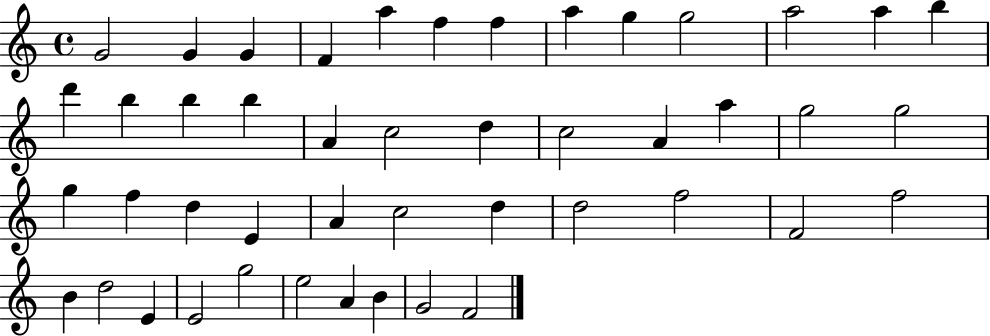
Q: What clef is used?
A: treble